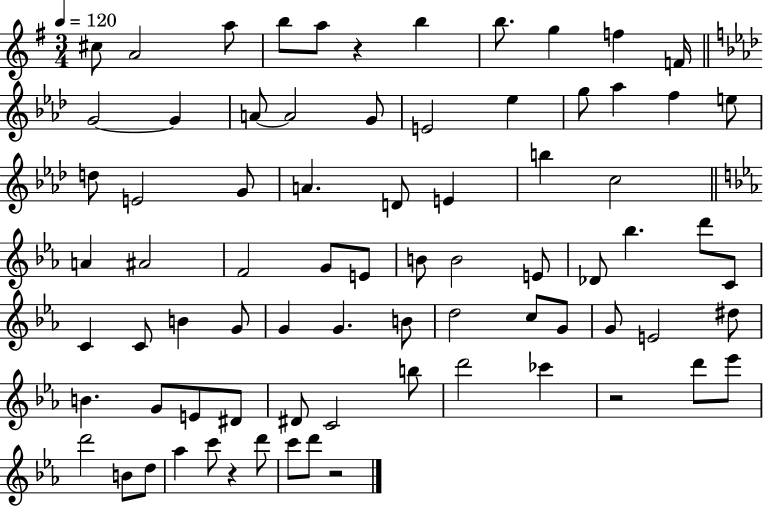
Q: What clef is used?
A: treble